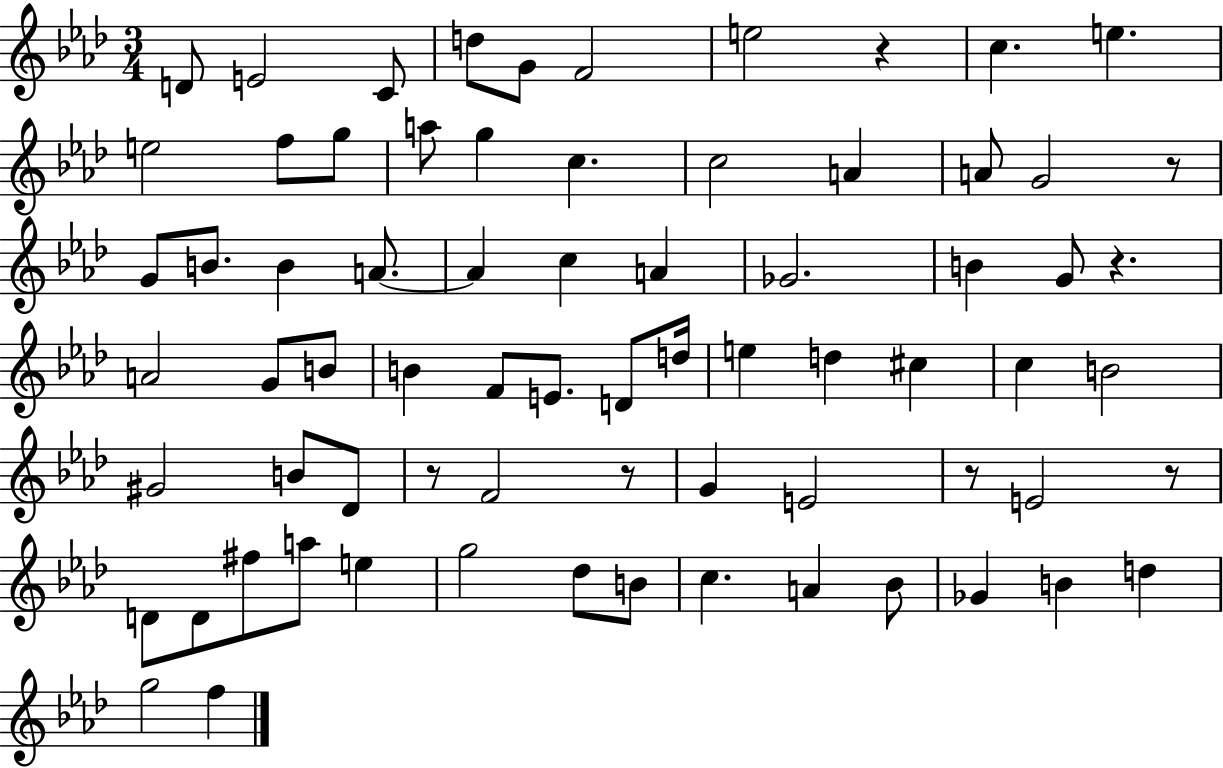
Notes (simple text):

D4/e E4/h C4/e D5/e G4/e F4/h E5/h R/q C5/q. E5/q. E5/h F5/e G5/e A5/e G5/q C5/q. C5/h A4/q A4/e G4/h R/e G4/e B4/e. B4/q A4/e. A4/q C5/q A4/q Gb4/h. B4/q G4/e R/q. A4/h G4/e B4/e B4/q F4/e E4/e. D4/e D5/s E5/q D5/q C#5/q C5/q B4/h G#4/h B4/e Db4/e R/e F4/h R/e G4/q E4/h R/e E4/h R/e D4/e D4/e F#5/e A5/e E5/q G5/h Db5/e B4/e C5/q. A4/q Bb4/e Gb4/q B4/q D5/q G5/h F5/q